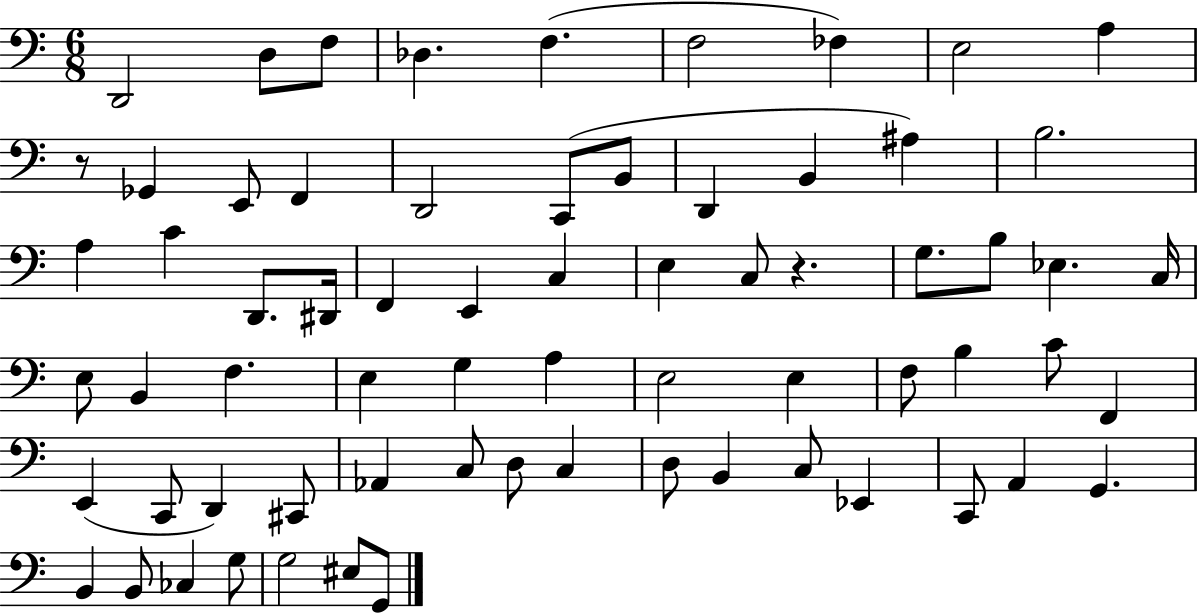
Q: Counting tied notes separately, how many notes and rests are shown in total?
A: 68